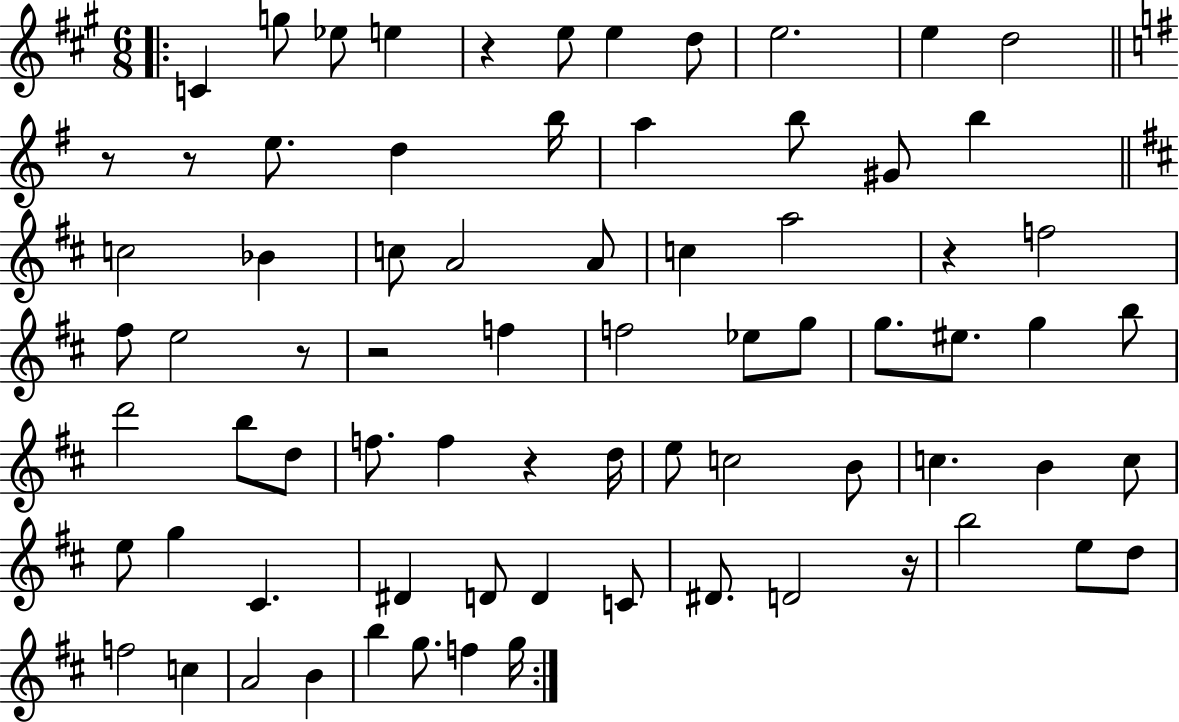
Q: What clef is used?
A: treble